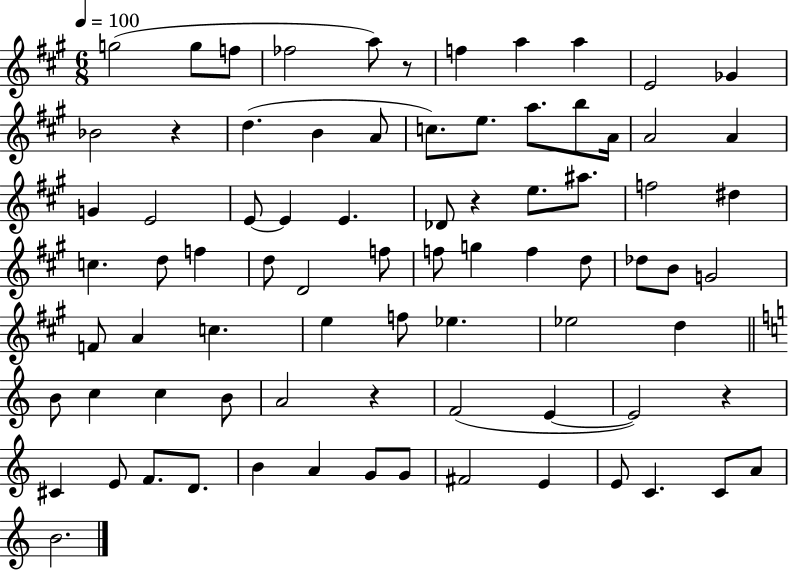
G5/h G5/e F5/e Fb5/h A5/e R/e F5/q A5/q A5/q E4/h Gb4/q Bb4/h R/q D5/q. B4/q A4/e C5/e. E5/e. A5/e. B5/e A4/s A4/h A4/q G4/q E4/h E4/e E4/q E4/q. Db4/e R/q E5/e. A#5/e. F5/h D#5/q C5/q. D5/e F5/q D5/e D4/h F5/e F5/e G5/q F5/q D5/e Db5/e B4/e G4/h F4/e A4/q C5/q. E5/q F5/e Eb5/q. Eb5/h D5/q B4/e C5/q C5/q B4/e A4/h R/q F4/h E4/q E4/h R/q C#4/q E4/e F4/e. D4/e. B4/q A4/q G4/e G4/e F#4/h E4/q E4/e C4/q. C4/e A4/e B4/h.